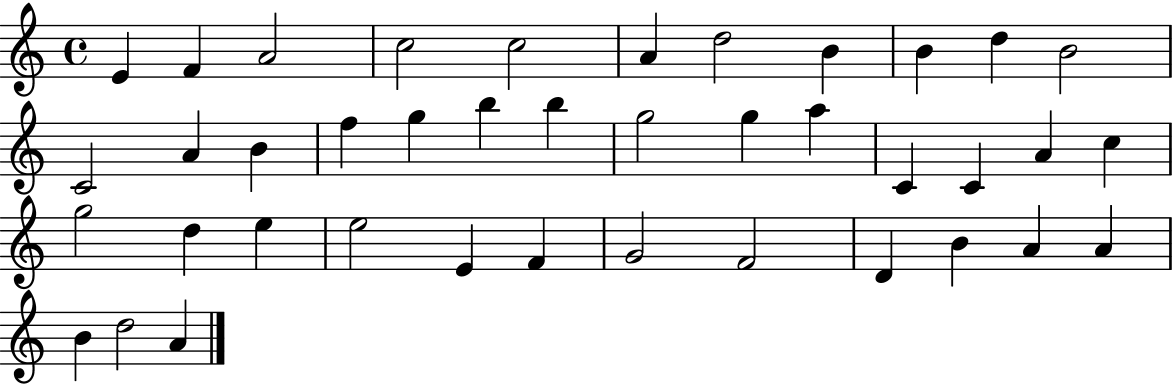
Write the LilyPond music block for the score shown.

{
  \clef treble
  \time 4/4
  \defaultTimeSignature
  \key c \major
  e'4 f'4 a'2 | c''2 c''2 | a'4 d''2 b'4 | b'4 d''4 b'2 | \break c'2 a'4 b'4 | f''4 g''4 b''4 b''4 | g''2 g''4 a''4 | c'4 c'4 a'4 c''4 | \break g''2 d''4 e''4 | e''2 e'4 f'4 | g'2 f'2 | d'4 b'4 a'4 a'4 | \break b'4 d''2 a'4 | \bar "|."
}